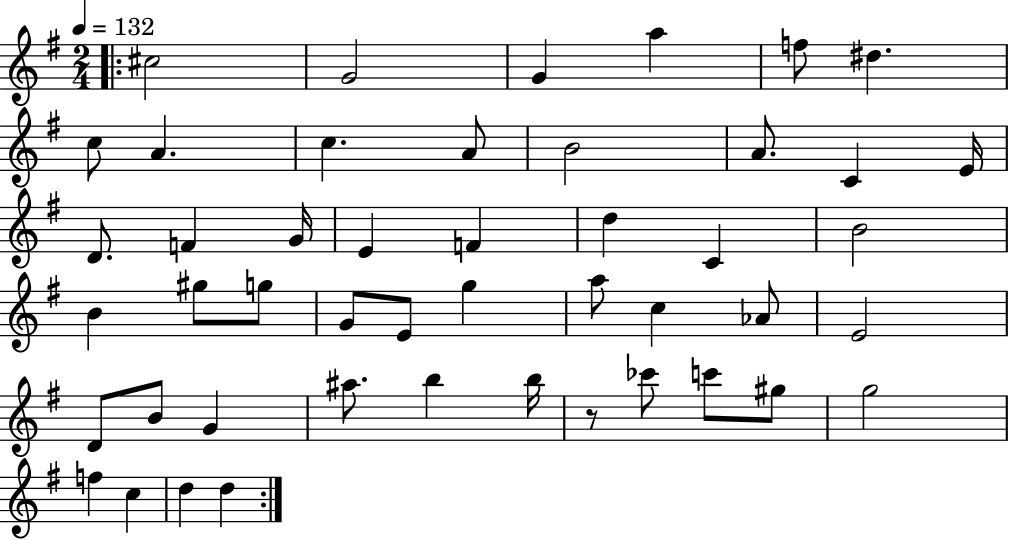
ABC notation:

X:1
T:
M:2/4
L:1/8
Q:1/4=132
K:G
|: ^c4 | G4 | G2 a2 | =f ^d3 |
c A3 | c3 A | B4 | A3/2 C2 E/2 |
D3/2 =F2 G/2 | E2 =F2 | d2 C2 | B4 |
B2 ^g =g | G E g2 | a c2 _A | E4 |
D B G2 | ^a3/2 b2 b/2 | z _c' =c' ^g | g4 |
=f2 c2 | d2 d2 :|